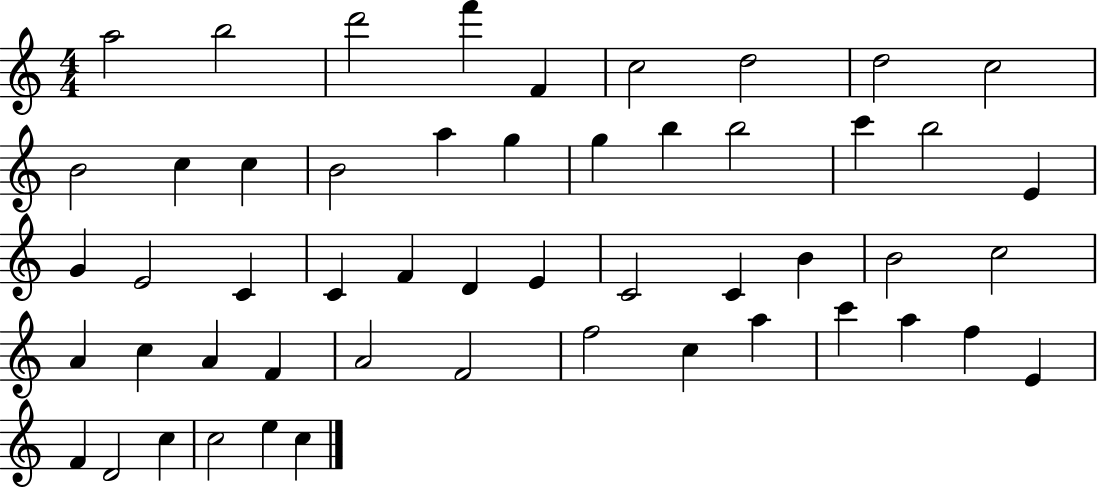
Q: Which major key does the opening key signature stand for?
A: C major